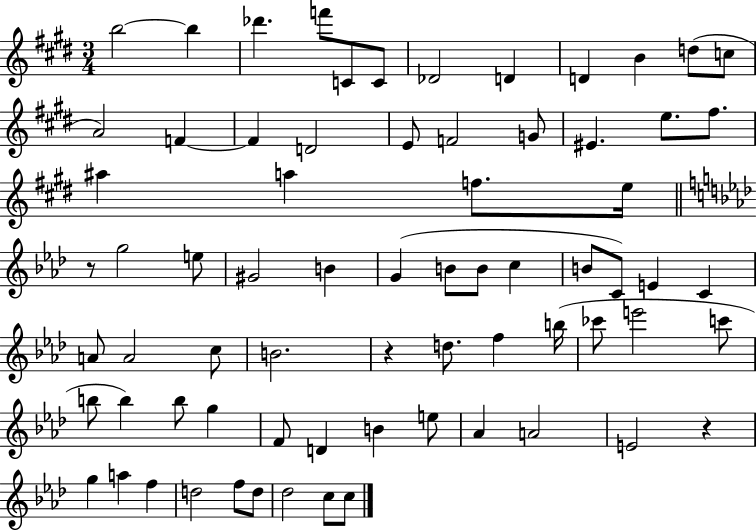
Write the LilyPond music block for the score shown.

{
  \clef treble
  \numericTimeSignature
  \time 3/4
  \key e \major
  b''2~ b''4 | des'''4. f'''8 c'8 c'8 | des'2 d'4 | d'4 b'4 d''8( c''8 | \break a'2) f'4~ | f'4 d'2 | e'8 f'2 g'8 | eis'4. e''8. fis''8. | \break ais''4 a''4 f''8. e''16 | \bar "||" \break \key f \minor r8 g''2 e''8 | gis'2 b'4 | g'4( b'8 b'8 c''4 | b'8 c'8) e'4 c'4 | \break a'8 a'2 c''8 | b'2. | r4 d''8. f''4 b''16( | ces'''8 e'''2 c'''8 | \break b''8 b''4) b''8 g''4 | f'8 d'4 b'4 e''8 | aes'4 a'2 | e'2 r4 | \break g''4 a''4 f''4 | d''2 f''8 d''8 | des''2 c''8 c''8 | \bar "|."
}